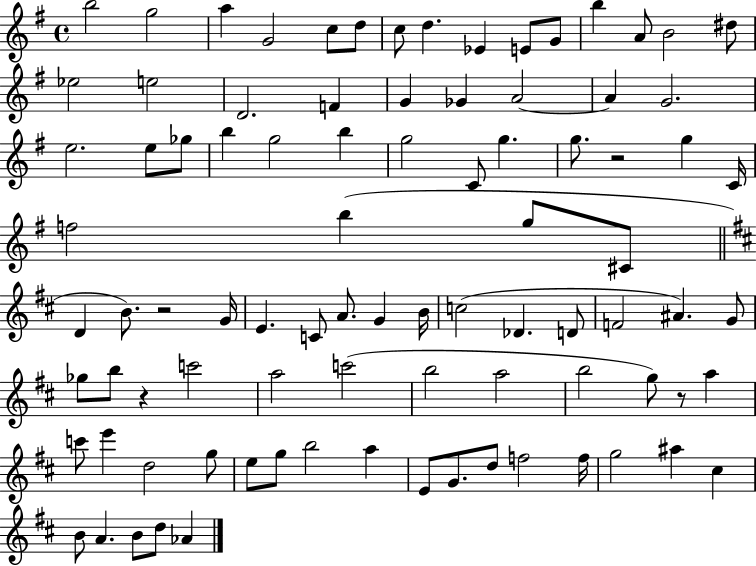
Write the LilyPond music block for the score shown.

{
  \clef treble
  \time 4/4
  \defaultTimeSignature
  \key g \major
  b''2 g''2 | a''4 g'2 c''8 d''8 | c''8 d''4. ees'4 e'8 g'8 | b''4 a'8 b'2 dis''8 | \break ees''2 e''2 | d'2. f'4 | g'4 ges'4 a'2~ | a'4 g'2. | \break e''2. e''8 ges''8 | b''4 g''2 b''4 | g''2 c'8 g''4. | g''8. r2 g''4 c'16 | \break f''2 b''4( g''8 cis'8 | \bar "||" \break \key d \major d'4 b'8.) r2 g'16 | e'4. c'8 a'8. g'4 b'16 | c''2( des'4. d'8 | f'2 ais'4.) g'8 | \break ges''8 b''8 r4 c'''2 | a''2 c'''2( | b''2 a''2 | b''2 g''8) r8 a''4 | \break c'''8 e'''4 d''2 g''8 | e''8 g''8 b''2 a''4 | e'8 g'8. d''8 f''2 f''16 | g''2 ais''4 cis''4 | \break b'8 a'4. b'8 d''8 aes'4 | \bar "|."
}